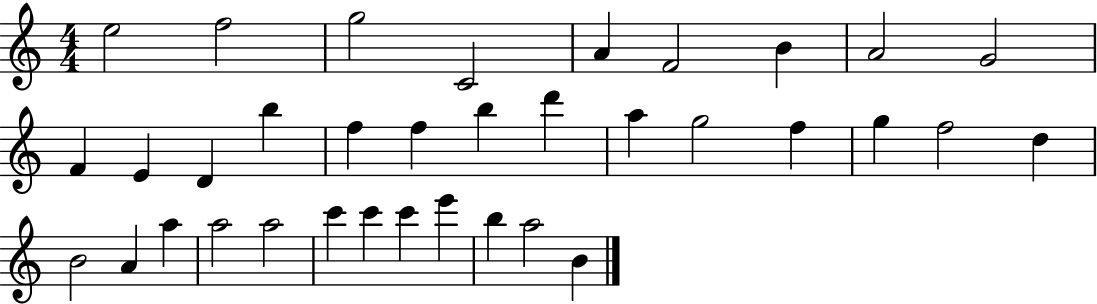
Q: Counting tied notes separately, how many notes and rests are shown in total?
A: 35